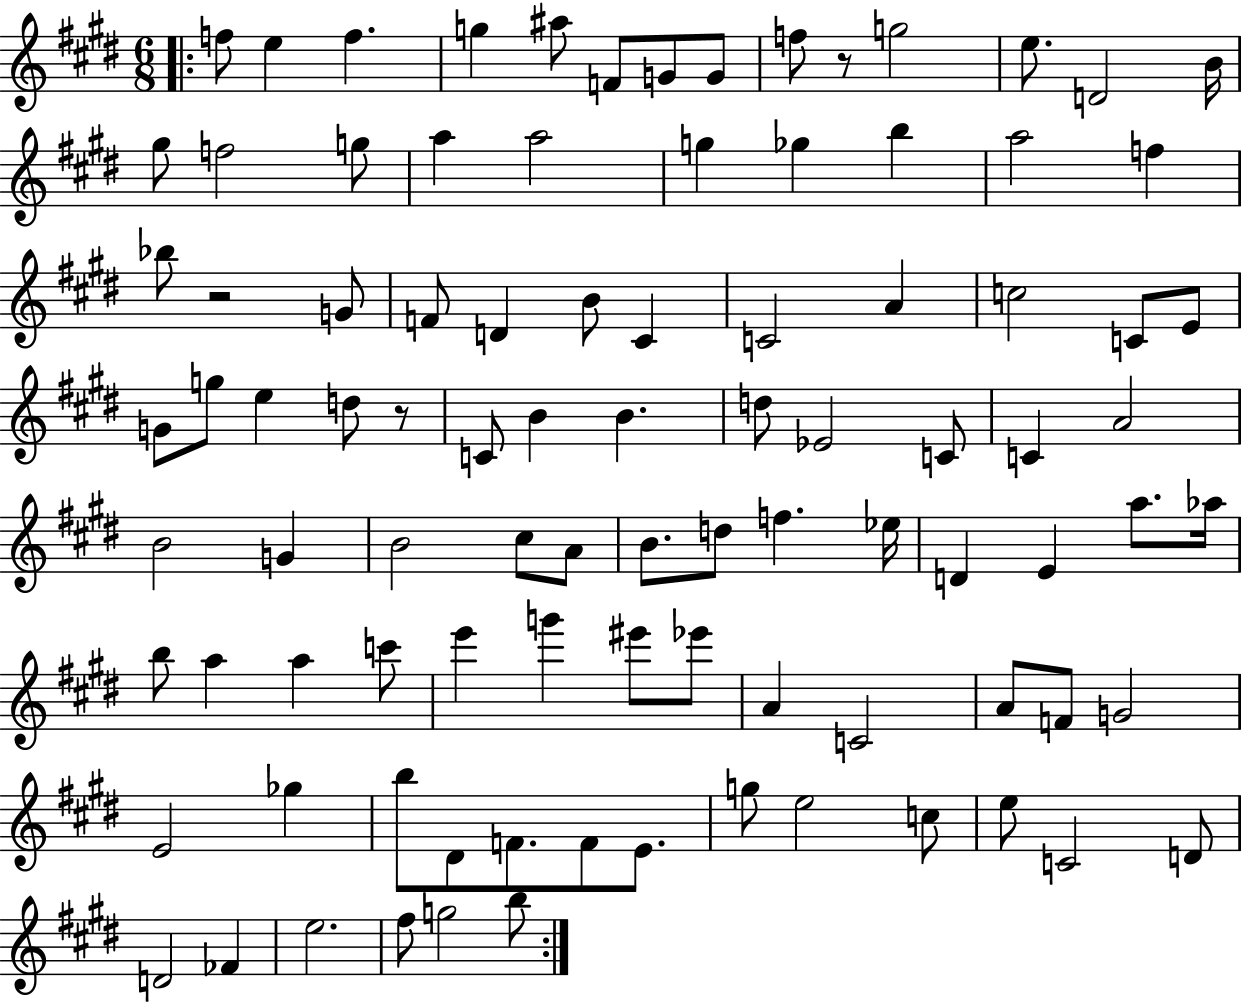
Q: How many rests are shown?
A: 3